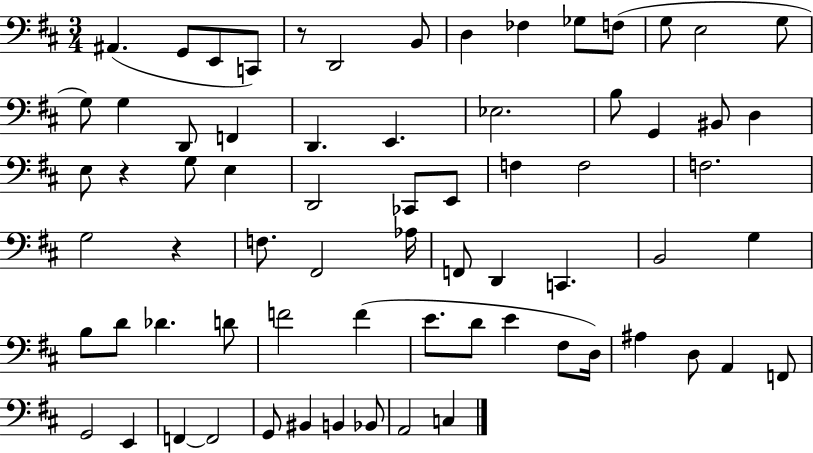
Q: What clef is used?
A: bass